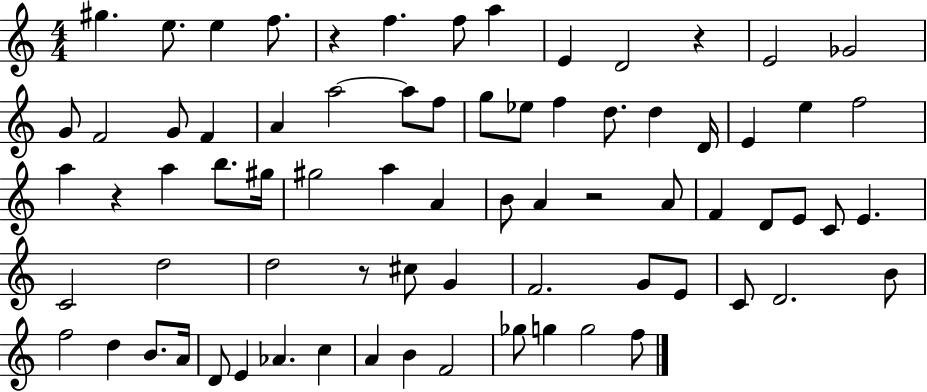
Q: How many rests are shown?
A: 5